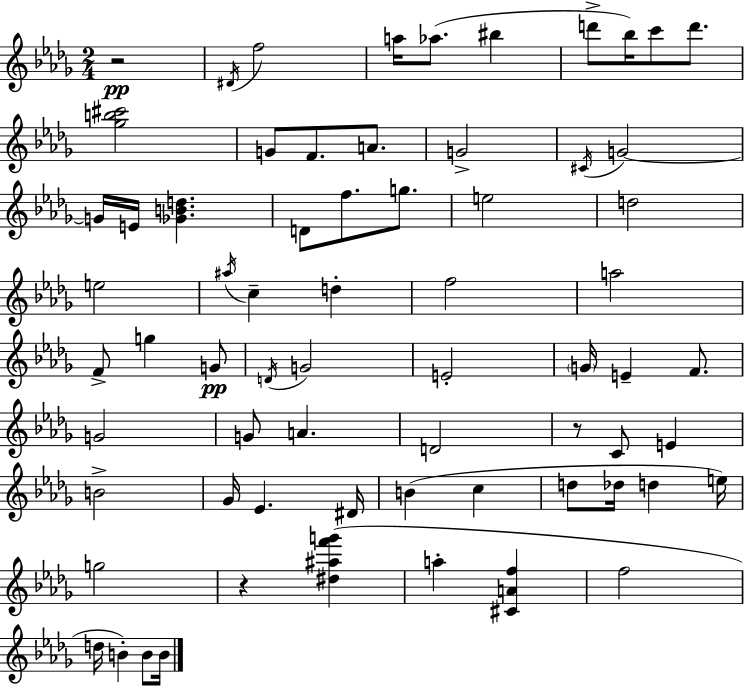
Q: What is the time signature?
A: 2/4